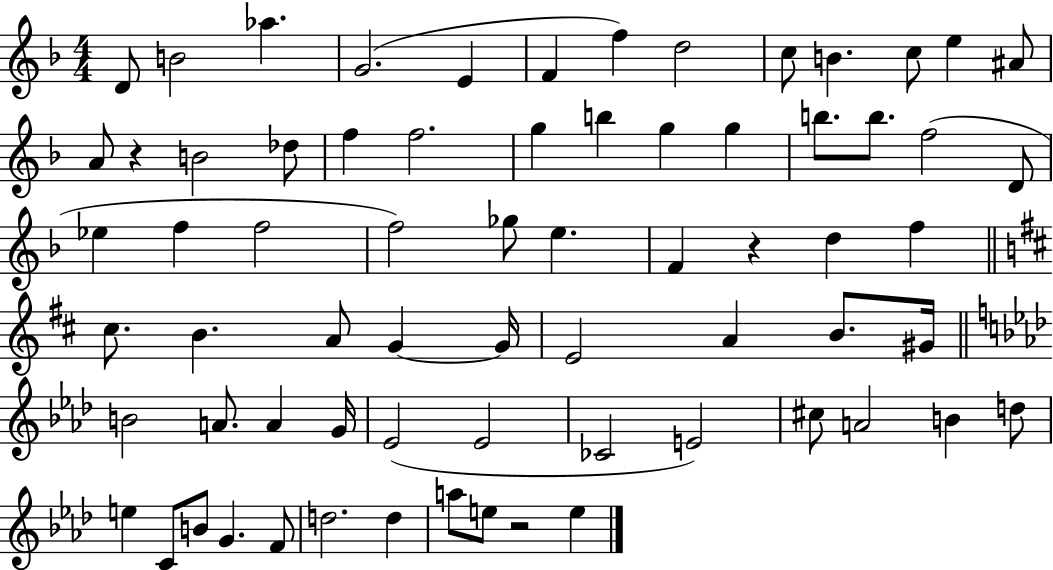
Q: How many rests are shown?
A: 3